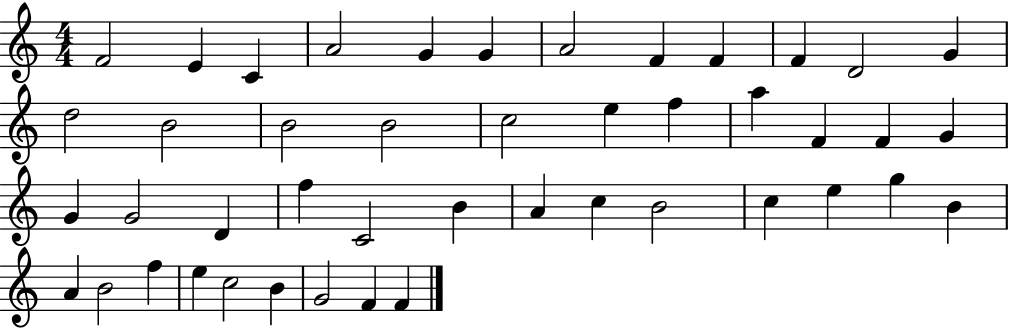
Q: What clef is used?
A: treble